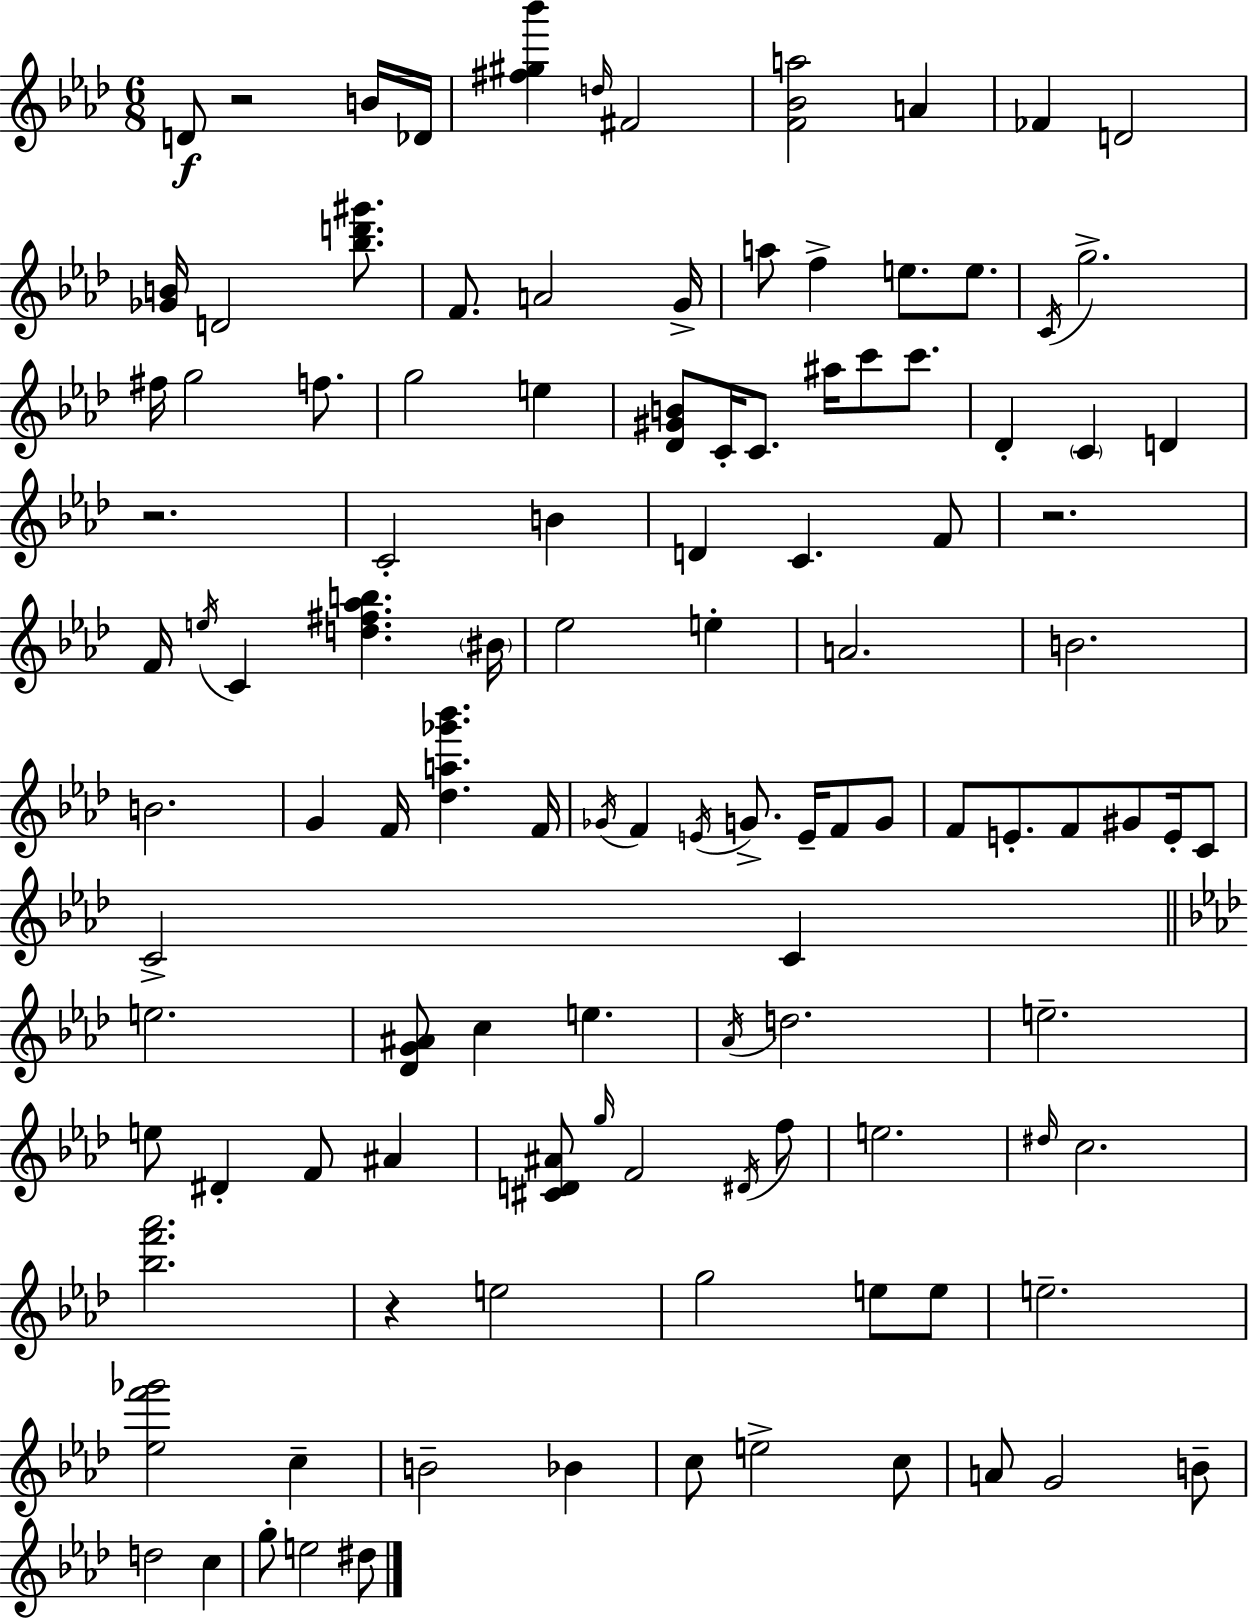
D4/e R/h B4/s Db4/s [F#5,G#5,Bb6]/q {D5/s} F#4/h [F4,Bb4,A5]/h A4/q Fb4/q D4/h [Gb4,B4]/s D4/h [Bb5,D6,G#6]/e. F4/e. A4/h G4/s A5/e F5/q E5/e. E5/e. {C4/s} G5/h. F#5/s G5/h F5/e. G5/h E5/q [Db4,G#4,B4]/e C4/s C4/e. A#5/s C6/e C6/e. Db4/q C4/q D4/q R/h. C4/h B4/q D4/q C4/q. F4/e R/h. F4/s {E5/s} C4/q [D5,F#5,Ab5,B5]/q. B#4/s Eb5/h E5/q A4/h. B4/h. B4/h. G4/q F4/s [Db5,A5,Gb6,Bb6]/q. F4/s {Gb4/s} F4/q {E4/s} G4/e. E4/s F4/e G4/e F4/e E4/e. F4/e G#4/e E4/s C4/e C4/h C4/q E5/h. [Db4,G4,A#4]/e C5/q E5/q. {Ab4/s} D5/h. E5/h. E5/e D#4/q F4/e A#4/q [C#4,D4,A#4]/e {G5/s} F4/h {D#4/s} F5/e E5/h. {D#5/s} C5/h. [Bb5,F6,Ab6]/h. R/q E5/h G5/h E5/e E5/e E5/h. [Eb5,F6,Gb6]/h C5/q B4/h Bb4/q C5/e E5/h C5/e A4/e G4/h B4/e D5/h C5/q G5/e E5/h D#5/e